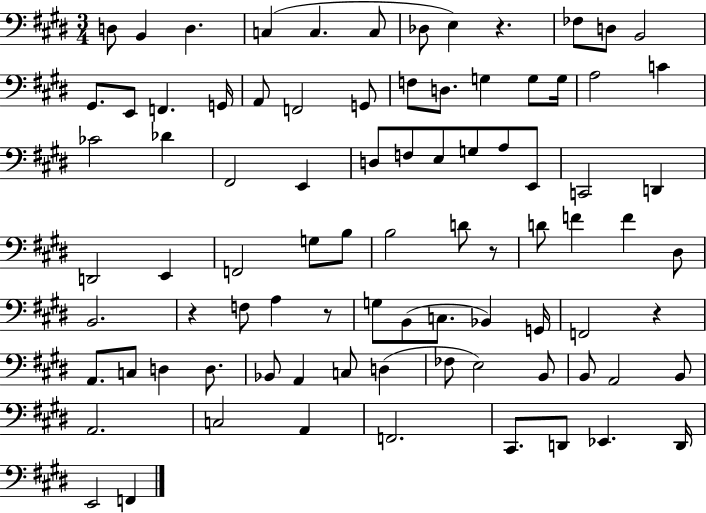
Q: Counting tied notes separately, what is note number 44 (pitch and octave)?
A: D4